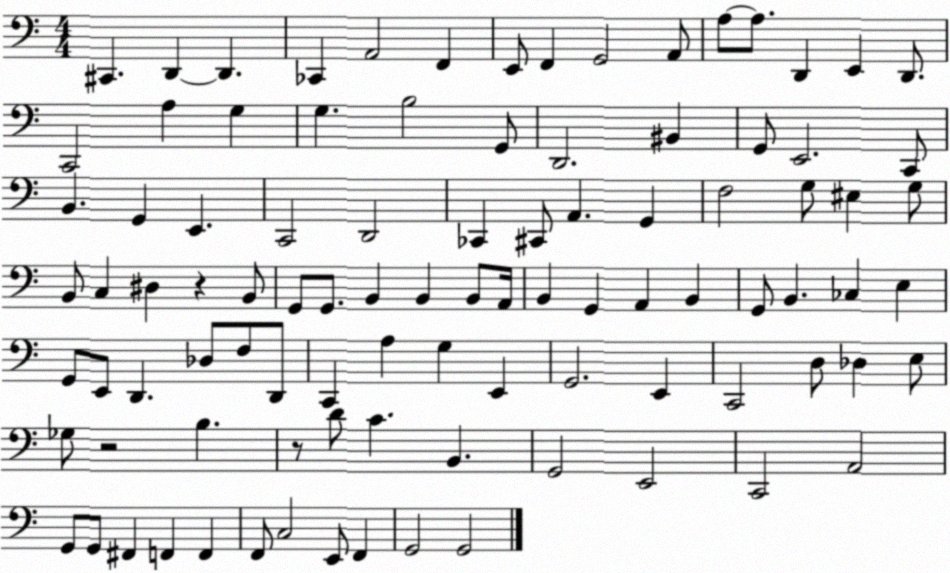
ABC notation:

X:1
T:
M:4/4
L:1/8
K:C clef=bass
^C,,3 D,,2- D,,3 | _C,,2 A,,4 F,,2 | E,, F,,2 G,,4 A,, | A,- A,3/2 D,,2 E,,2 D,,3/2 |
C,,4 A,2 G,2 | G,3 B,4 G,, | D,,6 ^B,,2 | G,, E,,6 C,, |
B,,3 G,,2 E,,3 | C,,4 D,,4 | _C,,2 ^C,, A,,3 G,,2 | F,4 G, ^E,2 G, |
B,, C,2 ^D,2 z2 B,, | G,, G,,3/2 B,,2 B,,2 B,, A,,/2 | B,,2 G,,2 A,,2 B,,2 | G,, B,,3 _C,2 E,2 |
G,, E,, D,,3 _D, F, =D,, | C,,2 A,2 G,2 E,,2 | G,,6 E,,2 | C,,4 D, _D,2 E, |
_G, z4 B,3 | z D C3 B,,3 | G,,4 E,,4 | C,,4 A,,4 |
G,, G,, ^F,,2 =F,,2 =F,,2 | F,, C,4 E,, F,,2 | G,,4 G,,4 |]